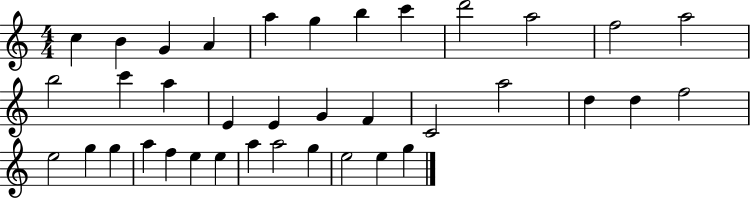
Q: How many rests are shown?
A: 0